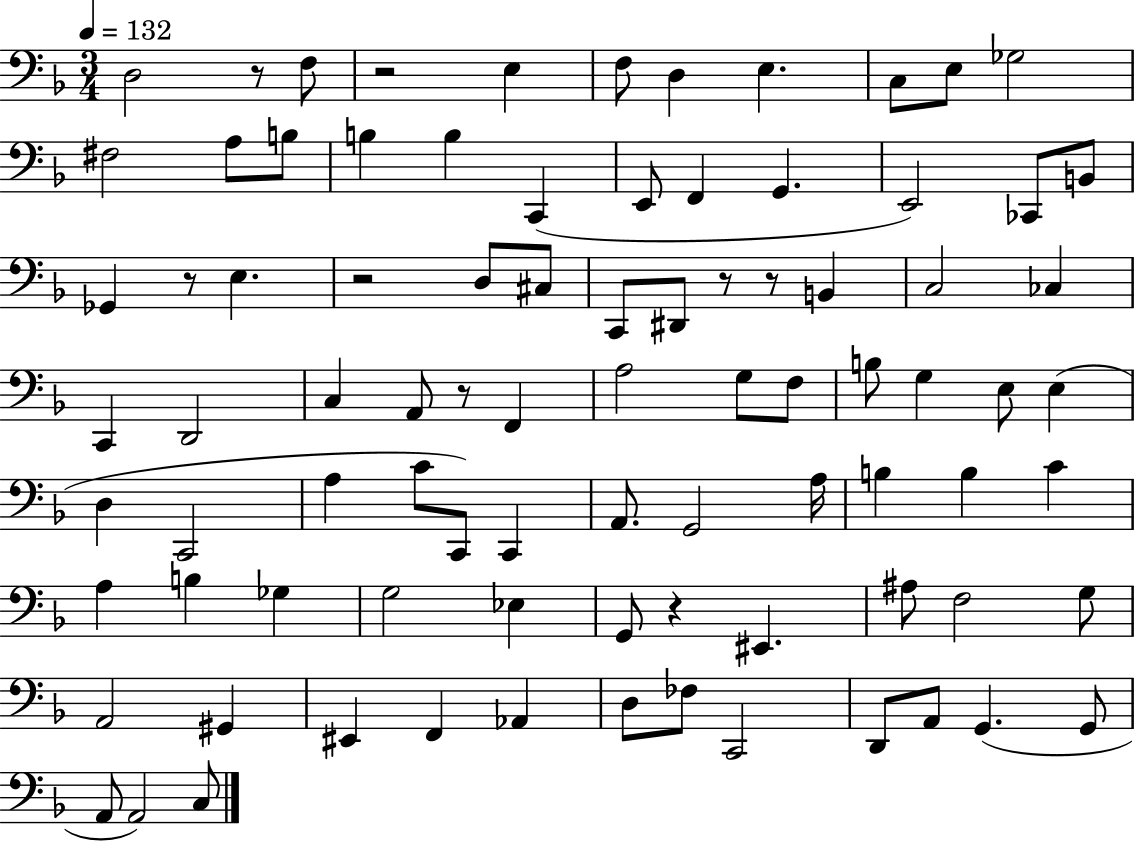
X:1
T:
M:3/4
L:1/8
Q:1/4=132
K:F clef=bass
D,4 z F, | z4 E,2 | F, D,2 E,3 | C, E, _G,4 |
^F,4 A, =B, | =B,2 =B,2 (C,,2 | E,, F,,2 G,,3 | E,,4) _C,, =B,, |
_G,,2 z E,3 | z4 D, ^C, | C,, ^D,, z z =B,,2 | C,4 _C,2 |
C,,2 D,,4 | C,2 A,, z F,,2 | A,4 G, F, | =B, G,2 E, (E,2 |
D,2 C,,4 | A,2 C C,,) C,,2 | A,,3/2 G,,4 A,/2 | =B,2 =B,2 C2 |
A,2 =B,2 _G,2 | G,4 _E,2 | G,, z2 ^E,,3 | ^A, F,4 G, |
A,,4 ^G,,2 | ^E,,2 F,,2 _A,,2 | D, _F, C,,4 | D,, A,, (G,,3 G,, |
A,, A,,4) C, |]